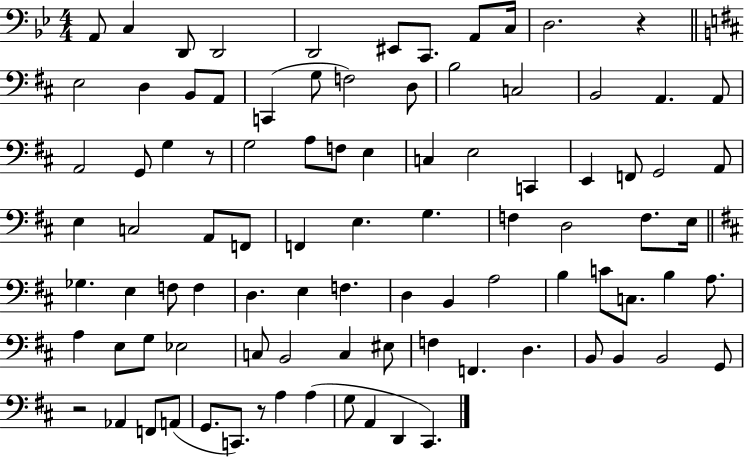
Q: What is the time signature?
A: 4/4